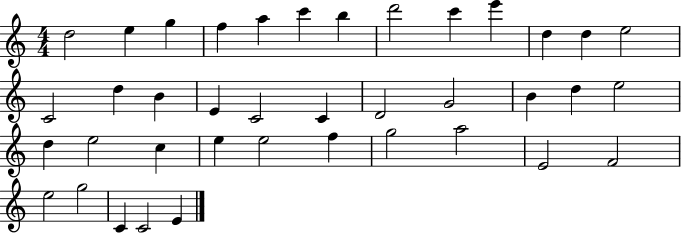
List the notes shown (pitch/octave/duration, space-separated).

D5/h E5/q G5/q F5/q A5/q C6/q B5/q D6/h C6/q E6/q D5/q D5/q E5/h C4/h D5/q B4/q E4/q C4/h C4/q D4/h G4/h B4/q D5/q E5/h D5/q E5/h C5/q E5/q E5/h F5/q G5/h A5/h E4/h F4/h E5/h G5/h C4/q C4/h E4/q